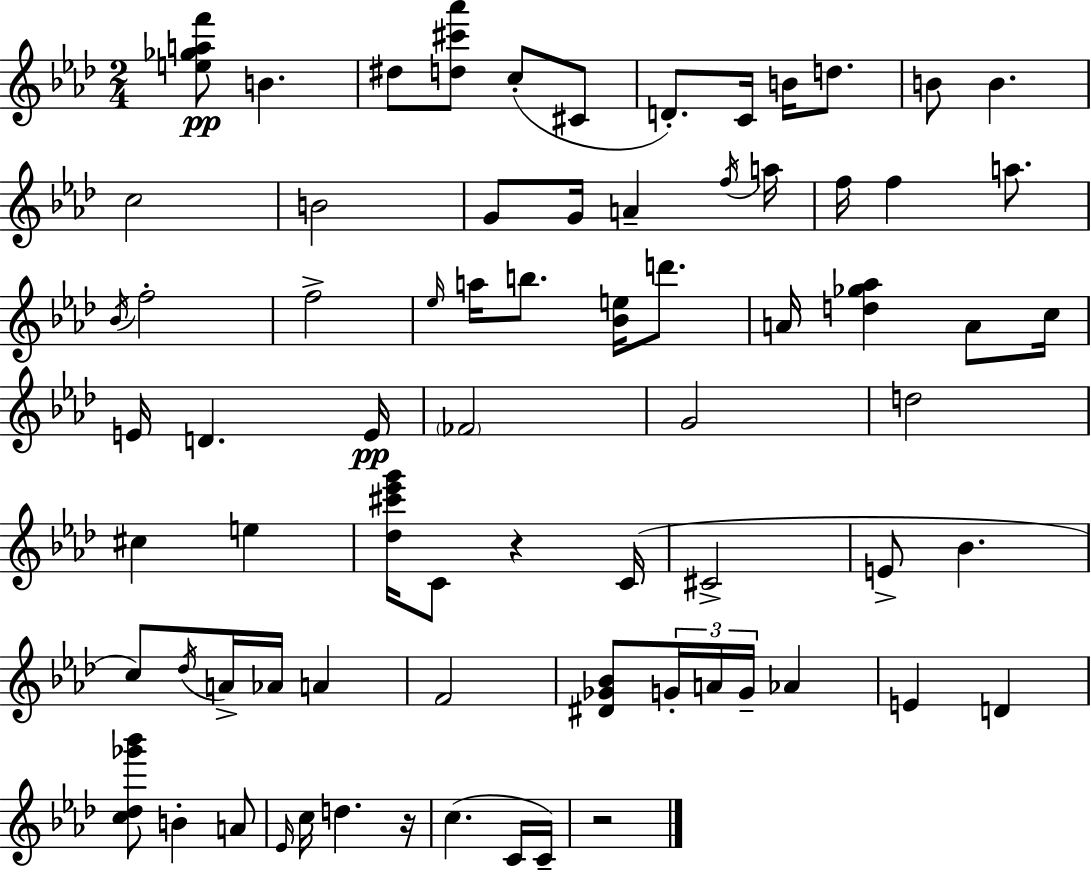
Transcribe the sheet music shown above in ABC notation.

X:1
T:
M:2/4
L:1/8
K:Ab
!pp![=e_g=af'] =B3 | ^d [=d^c'a'] (.=c ^C | .=D3/2) C/2 =B/2 =d3/2 | =B =B3 |
c4 | =B4 | G G/2 !tenuto!=A2 {/f/2} =a/2 | f/2 f2 =a3/2 |
{/B/2} .f4 | !accent!f4 | {e/2} =a/2 =b3/2 [_B=e]/2 =d'3/2 | =A/2 [=d_g_a]2 =A c/2 |
=E/2 =D3 !pp!=E/2 | _F4 | G4 | =d4 |
^c2 =e2 | [d^c'e'g']/2 =C z2 (=C/2 | !accent!^C4 | !accent!=E B3 |
c) {/d/2} !accent!=A/2 _A/2 =A2 | F4 | [^D_GB] (3.=G/2 =A/2 !tenuto!=G/2 _A2 | =E2 =D2 |
[cd_g'b'] .=B2 =A | {E/2} c/2 =d3 z/2 | (c3 C/2 !tenuto!C/2) | z4 |]